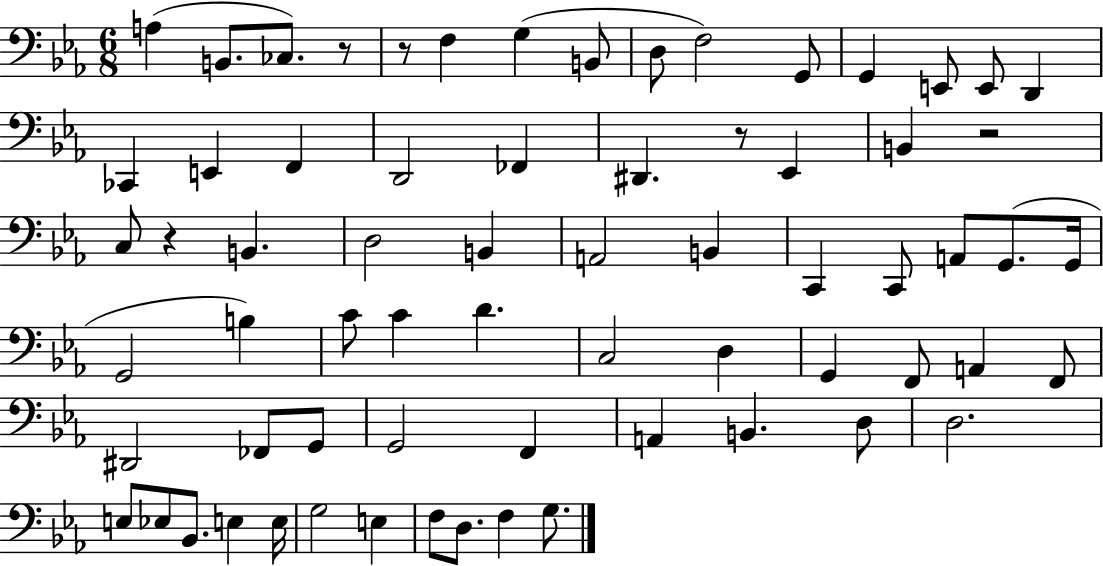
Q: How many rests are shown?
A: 5